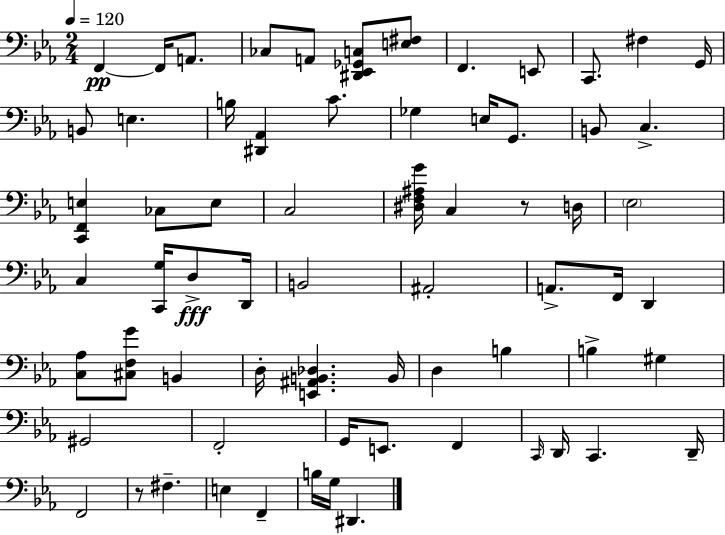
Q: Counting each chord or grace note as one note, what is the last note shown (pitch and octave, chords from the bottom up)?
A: D#2